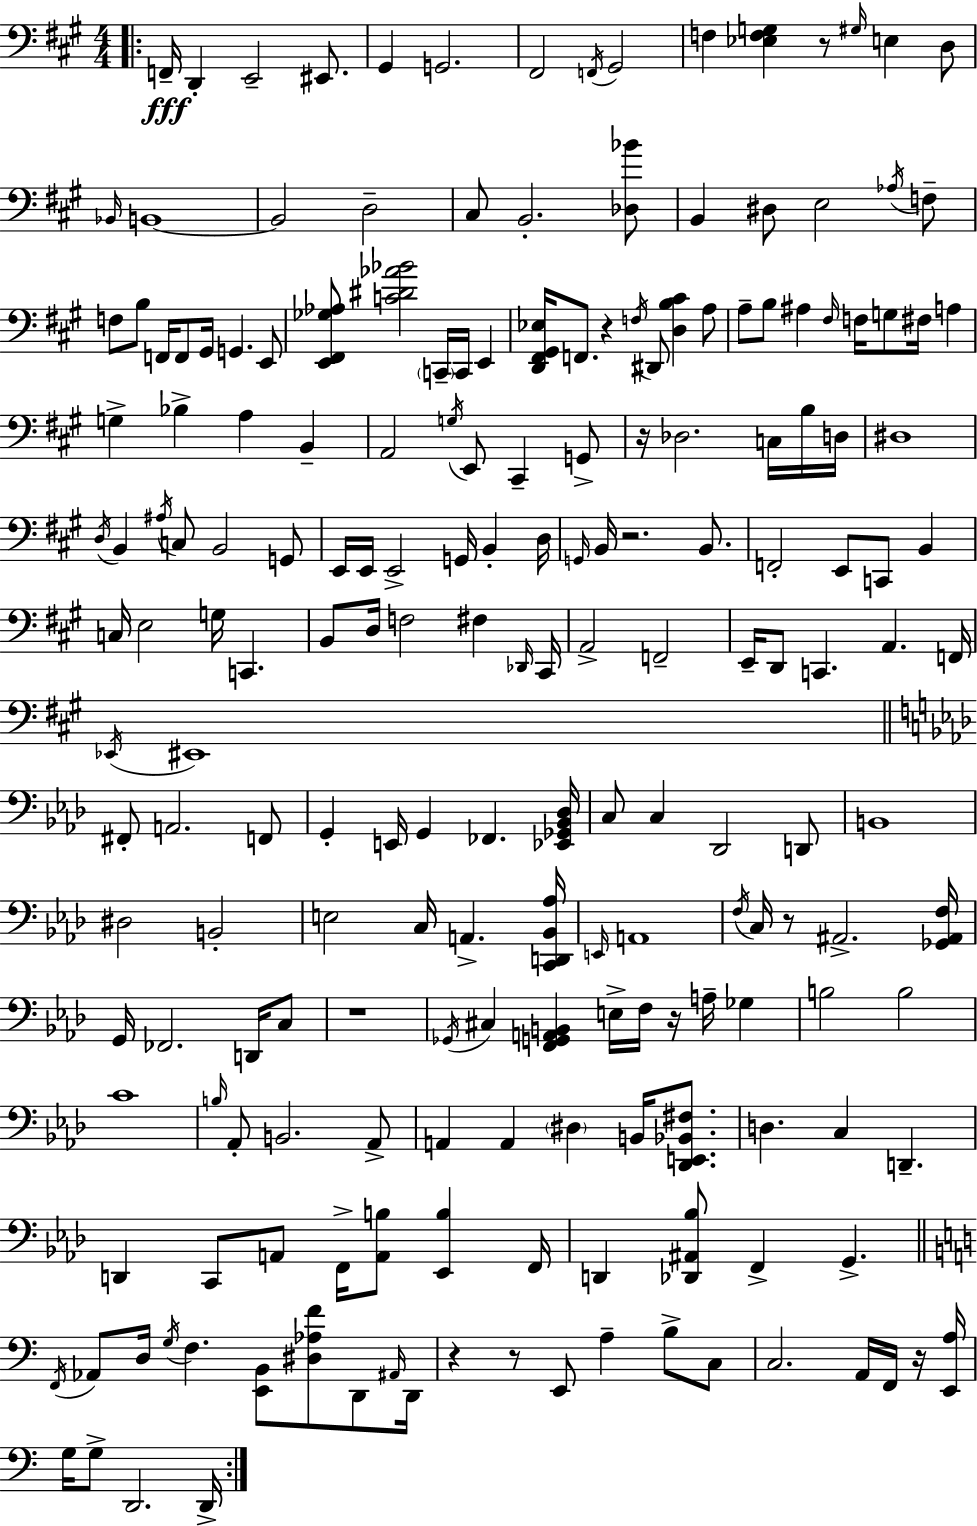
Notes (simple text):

F2/s D2/q E2/h E#2/e. G#2/q G2/h. F#2/h {F2/s} G#2/h F3/q [Eb3,F3,G3]/q R/e {G#3/s} E3/q D3/e {Bb2/s} B2/w B2/h D3/h C#3/e B2/h. [Db3,Bb4]/e B2/q D#3/e E3/h {Ab3/s} F3/e F3/e B3/e F2/s F2/e G#2/s G2/q. E2/e [E2,F#2,Gb3,Ab3]/e [C4,D#4,Ab4,Bb4]/h C2/s C2/s E2/q [D2,F#2,G#2,Eb3]/s F2/e. R/q {F3/s} D#2/e [D3,B3,C#4]/q A3/e A3/e B3/e A#3/q {F#3/s} F3/s G3/e F#3/s A3/q G3/q Bb3/q A3/q B2/q A2/h {G3/s} E2/e C#2/q G2/e R/s Db3/h. C3/s B3/s D3/s D#3/w {D3/s} B2/q {A#3/s} C3/e B2/h G2/e E2/s E2/s E2/h G2/s B2/q D3/s {G2/s} B2/s R/h. B2/e. F2/h E2/e C2/e B2/q C3/s E3/h G3/s C2/q. B2/e D3/s F3/h F#3/q {Db2/s} C#2/s A2/h F2/h E2/s D2/e C2/q. A2/q. F2/s {Eb2/s} E#2/w F#2/e A2/h. F2/e G2/q E2/s G2/q Fb2/q. [Eb2,Gb2,Bb2,Db3]/s C3/e C3/q Db2/h D2/e B2/w D#3/h B2/h E3/h C3/s A2/q. [C2,D2,Bb2,Ab3]/s {E2/s} A2/w {F3/s} C3/s R/e A#2/h. [Gb2,A#2,F3]/s G2/s Fb2/h. D2/s C3/e R/w {Gb2/s} C#3/q [F2,G2,A2,B2]/q E3/s F3/s R/s A3/s Gb3/q B3/h B3/h C4/w {B3/s} Ab2/e B2/h. Ab2/e A2/q A2/q D#3/q B2/s [Db2,E2,Bb2,F#3]/e. D3/q. C3/q D2/q. D2/q C2/e A2/e F2/s [A2,B3]/e [Eb2,B3]/q F2/s D2/q [Db2,A#2,Bb3]/e F2/q G2/q. {F2/s} Ab2/e D3/s {G3/s} F3/q. [E2,B2]/e [D#3,Ab3,F4]/e D2/e {A#2/s} D2/s R/q R/e E2/e A3/q B3/e C3/e C3/h. A2/s F2/s R/s [E2,A3]/s G3/s G3/e D2/h. D2/s